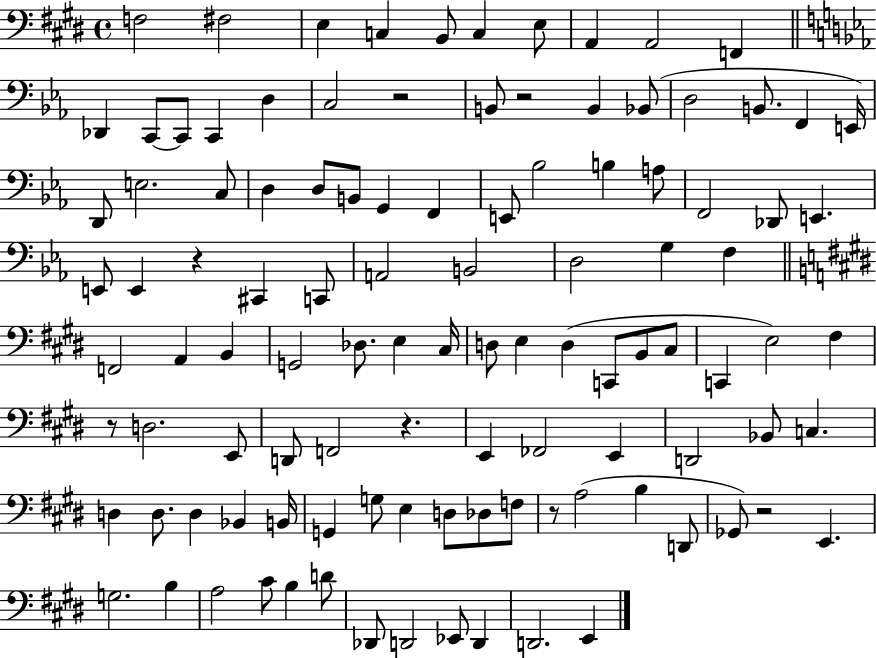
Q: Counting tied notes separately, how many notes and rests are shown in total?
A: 108